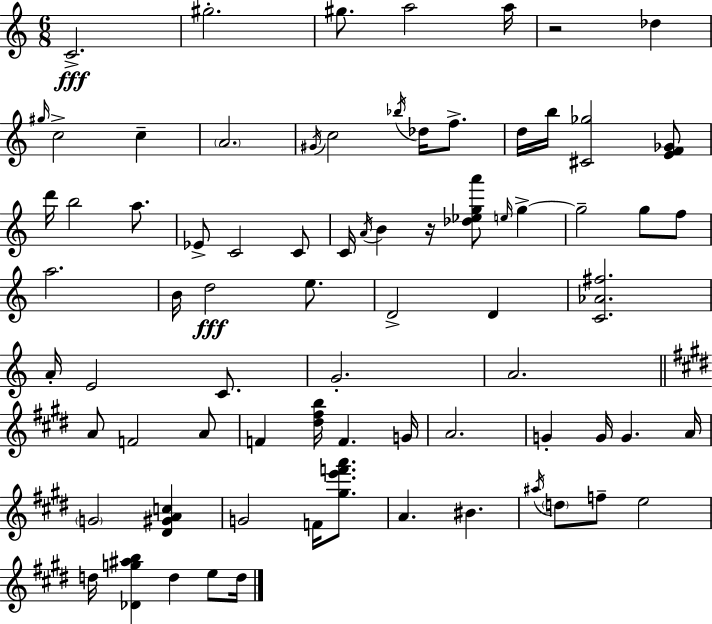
C4/h. G#5/h. G#5/e. A5/h A5/s R/h Db5/q {G#5/s} C5/h C5/q A4/h. {G#4/s} C5/h {Bb5/s} Db5/s F5/e. D5/s B5/s [C#4,Gb5]/h [E4,F4,Gb4]/e D6/s B5/h A5/e. Eb4/e C4/h C4/e C4/s {A4/s} B4/q R/s [Db5,Eb5,G5,A6]/e {E5/s} G5/q G5/h G5/e F5/e A5/h. B4/s D5/h E5/e. D4/h D4/q [C4,Ab4,F#5]/h. A4/s E4/h C4/e. G4/h. A4/h. A4/e F4/h A4/e F4/q [D#5,F#5,B5]/s F4/q. G4/s A4/h. G4/q G4/s G4/q. A4/s G4/h [D#4,G#4,A4,C5]/q G4/h F4/s [G#5,E6,F6,A6]/e. A4/q. B#4/q. {A#5/s} D5/e F5/e E5/h D5/s [Db4,G5,A#5,B5]/q D5/q E5/e D5/s